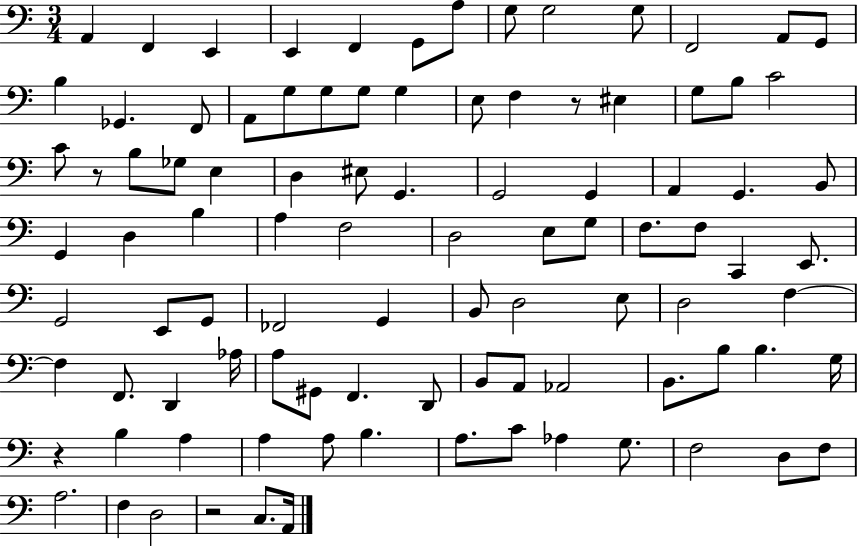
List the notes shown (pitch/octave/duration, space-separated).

A2/q F2/q E2/q E2/q F2/q G2/e A3/e G3/e G3/h G3/e F2/h A2/e G2/e B3/q Gb2/q. F2/e A2/e G3/e G3/e G3/e G3/q E3/e F3/q R/e E#3/q G3/e B3/e C4/h C4/e R/e B3/e Gb3/e E3/q D3/q E#3/e G2/q. G2/h G2/q A2/q G2/q. B2/e G2/q D3/q B3/q A3/q F3/h D3/h E3/e G3/e F3/e. F3/e C2/q E2/e. G2/h E2/e G2/e Fb2/h G2/q B2/e D3/h E3/e D3/h F3/q F3/q F2/e. D2/q Ab3/s A3/e G#2/e F2/q. D2/e B2/e A2/e Ab2/h B2/e. B3/e B3/q. G3/s R/q B3/q A3/q A3/q A3/e B3/q. A3/e. C4/e Ab3/q G3/e. F3/h D3/e F3/e A3/h. F3/q D3/h R/h C3/e. A2/s